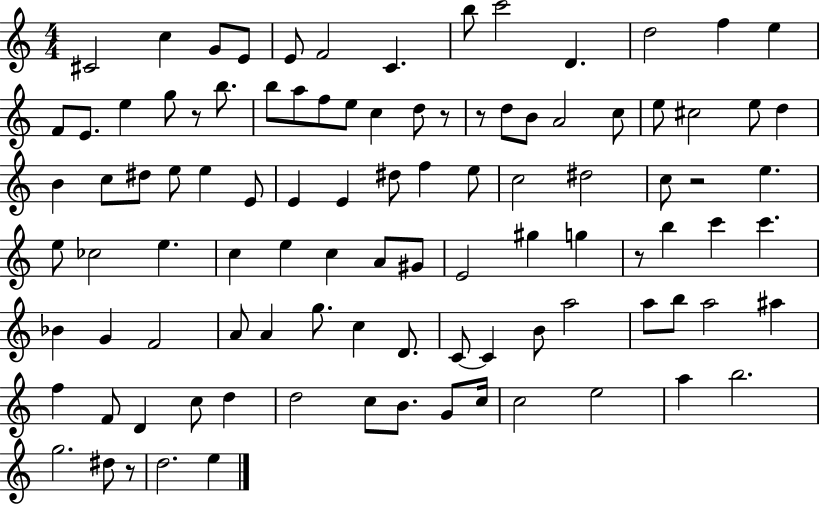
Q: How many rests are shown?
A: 6